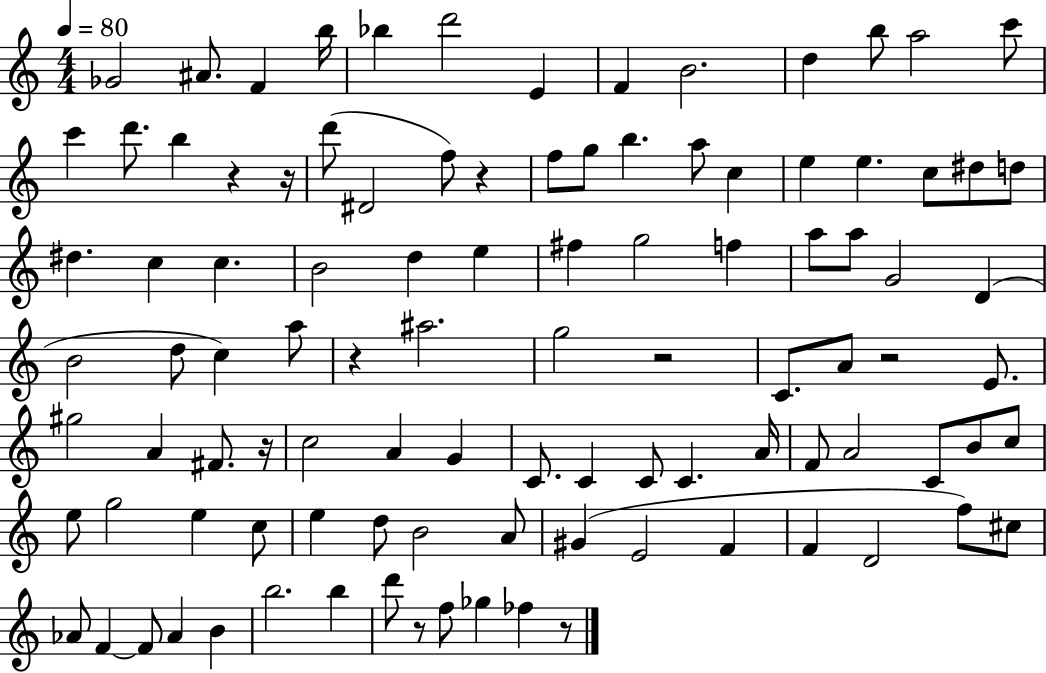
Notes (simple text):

Gb4/h A#4/e. F4/q B5/s Bb5/q D6/h E4/q F4/q B4/h. D5/q B5/e A5/h C6/e C6/q D6/e. B5/q R/q R/s D6/e D#4/h F5/e R/q F5/e G5/e B5/q. A5/e C5/q E5/q E5/q. C5/e D#5/e D5/e D#5/q. C5/q C5/q. B4/h D5/q E5/q F#5/q G5/h F5/q A5/e A5/e G4/h D4/q B4/h D5/e C5/q A5/e R/q A#5/h. G5/h R/h C4/e. A4/e R/h E4/e. G#5/h A4/q F#4/e. R/s C5/h A4/q G4/q C4/e. C4/q C4/e C4/q. A4/s F4/e A4/h C4/e B4/e C5/e E5/e G5/h E5/q C5/e E5/q D5/e B4/h A4/e G#4/q E4/h F4/q F4/q D4/h F5/e C#5/e Ab4/e F4/q F4/e Ab4/q B4/q B5/h. B5/q D6/e R/e F5/e Gb5/q Fb5/q R/e